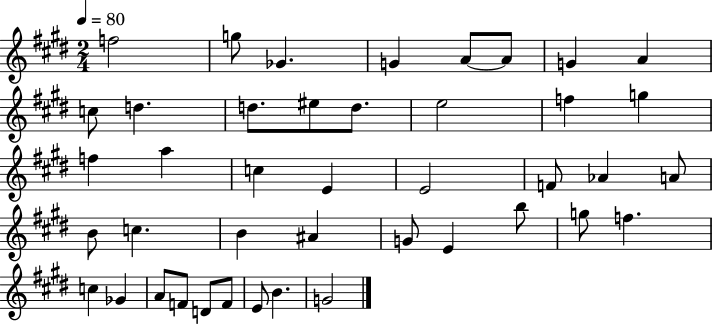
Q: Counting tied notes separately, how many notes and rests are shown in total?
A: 42